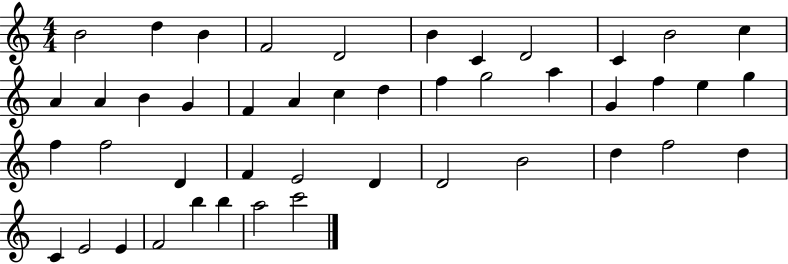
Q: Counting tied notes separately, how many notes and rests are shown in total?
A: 45